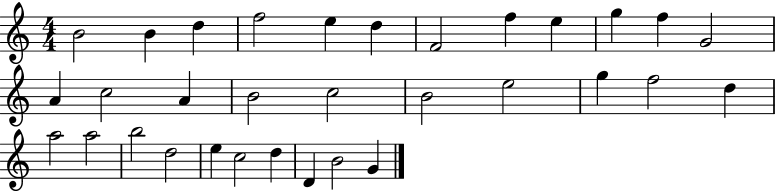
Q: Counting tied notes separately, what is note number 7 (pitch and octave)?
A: F4